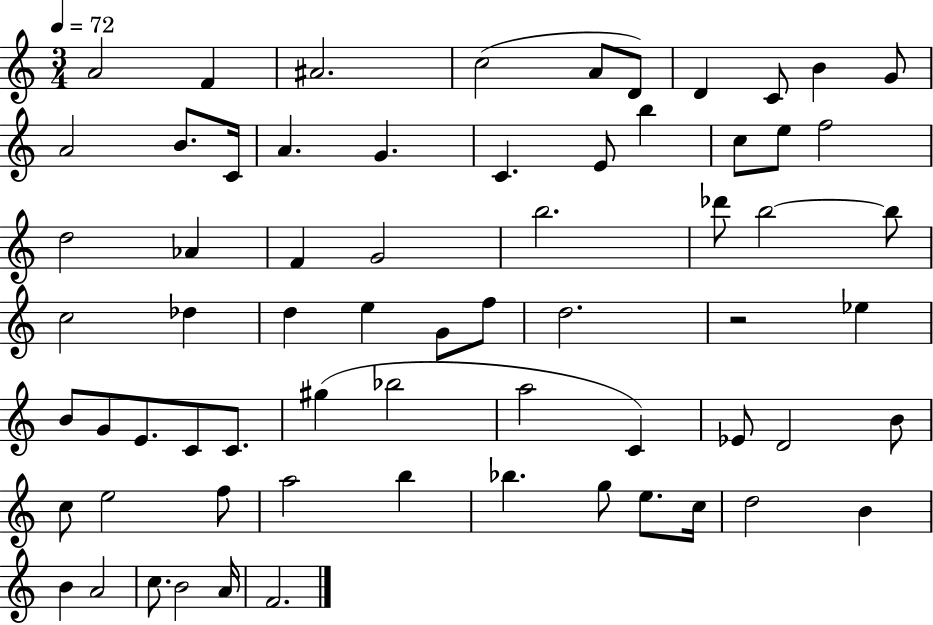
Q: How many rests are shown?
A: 1